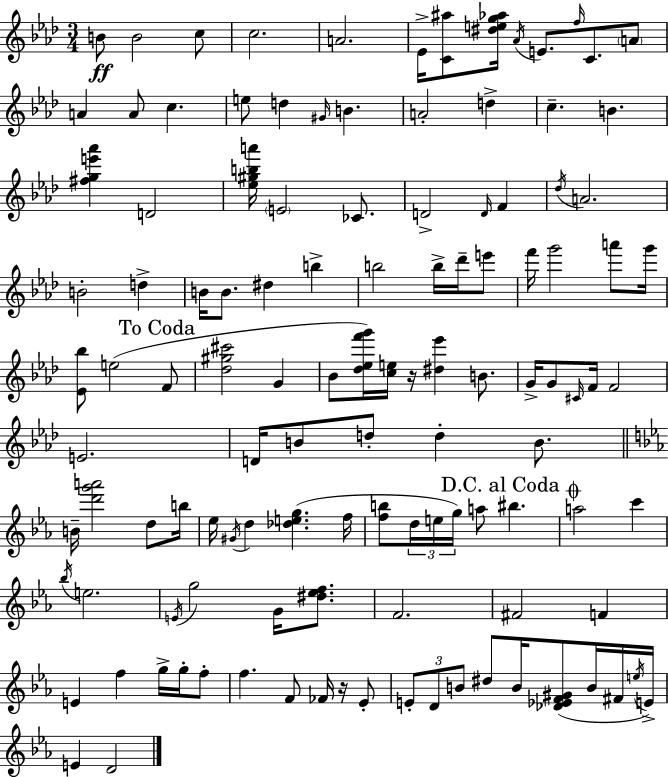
X:1
T:
M:3/4
L:1/8
K:Ab
!ff!=B =B4 c | c6 | =A6 | !accent!E/2 [C^a] [^d=eg_a]/2 {/_A/2} =E3/2 {f/2} C3/2 =A |
=A2 =A c3 | =e =d2 {^G/2} =B3 | .=A4 !accent!=d2 | !tenuto!c3 =B3 |
[^fg=e'a']2 =D4 | [e^g=b=a']/2 =E4 _C3/2 | !accent!=D4 {=D/2} F2 | {/d/2} =A6 |
.=B4 !accent!=d2 | =B/2 =B3/2 ^d2 !accent!=b2 | =b4 !accent!=b/2 !tenuto!d'/2 =e' | f'/2 g'4 =a' g'/2 |
[Eb] (=e4 F "^To Coda"| [d^g^c']4 =G2 | B [def'g']/2) [c=e]/2 z/2 [^d_e']2 =B3/2 | !accent!G/2 G {^C/2} F/2 F4 |
=E6 | =D/2 =B .=d .=d2 =B3/2 ||
K:Eb
!tenuto!=B/2 [d'g'=a']4 d =b/2 | e/2 {/^G/2} d2 ([_d=e=g]3 f/2 | [f=b] (3d/2 =e/2 g/2) =a ^b3 "^D.C. al Coda"| !coda!=a4 c'2 |
{/b/2} =e6 | {/=E/2} g4 G/2 [^d_ef]3/2 | F6 | ^F4 =F2 |
=E2 f2 !accent!g/2 .g/2 .f | f3 F _F/2 z/2 .E | (3.=E D =B ^d =B/2 ([_D_EF^G] =B/2 ^F/2 {/=e/2} !accent!=E/2) | =E2 D4 |]